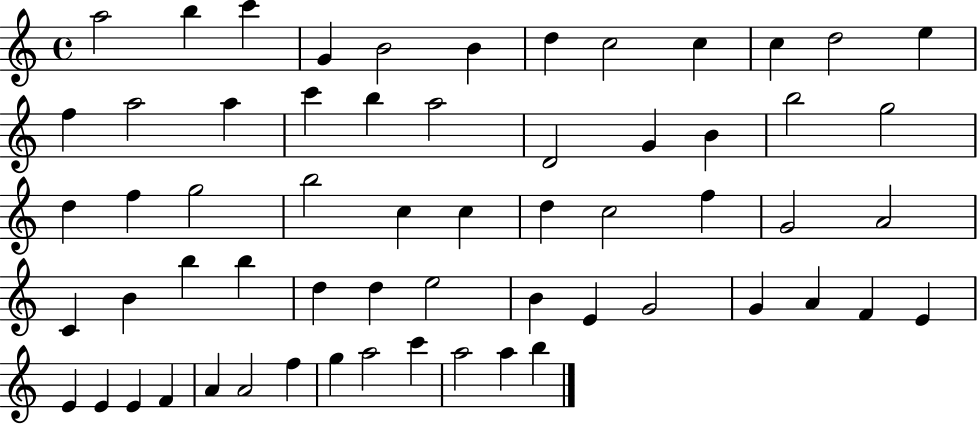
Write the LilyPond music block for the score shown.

{
  \clef treble
  \time 4/4
  \defaultTimeSignature
  \key c \major
  a''2 b''4 c'''4 | g'4 b'2 b'4 | d''4 c''2 c''4 | c''4 d''2 e''4 | \break f''4 a''2 a''4 | c'''4 b''4 a''2 | d'2 g'4 b'4 | b''2 g''2 | \break d''4 f''4 g''2 | b''2 c''4 c''4 | d''4 c''2 f''4 | g'2 a'2 | \break c'4 b'4 b''4 b''4 | d''4 d''4 e''2 | b'4 e'4 g'2 | g'4 a'4 f'4 e'4 | \break e'4 e'4 e'4 f'4 | a'4 a'2 f''4 | g''4 a''2 c'''4 | a''2 a''4 b''4 | \break \bar "|."
}